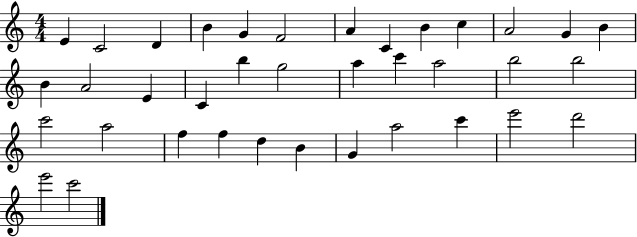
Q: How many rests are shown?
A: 0